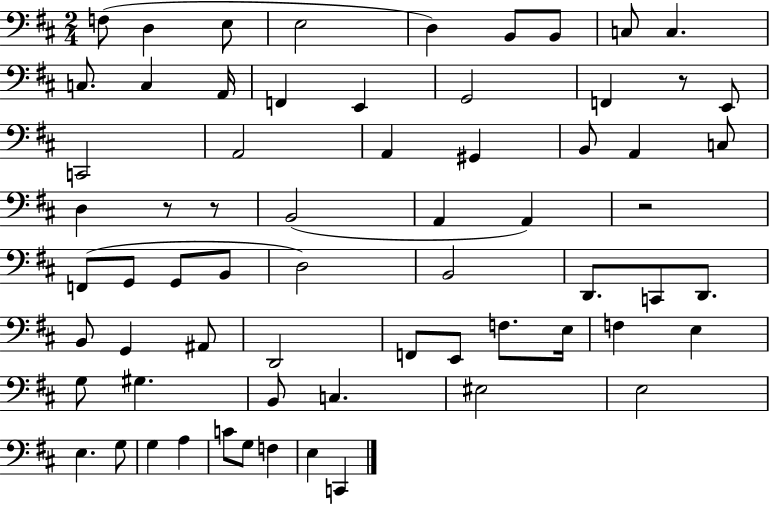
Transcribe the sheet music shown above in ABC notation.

X:1
T:
M:2/4
L:1/8
K:D clef=bass
(=F, D,2 E, | E,4 | D,2) B,, B,, | =C, =C,3 |
=C,3/2 =C,2 A,,/2 | =F,,2 E,,2 | G,,4 | =F,,2 z E,, |
=C,,4 | A,,4 | A,,2 ^G,,2 | B,, A,,2 =C, |
D,2 z z | (B,,4 | A,,2 A,,2) | z4 |
(=F,, G,, G,, B,, | D,4) | B,,4 | D,,3/2 =C,, D,,3/2 |
B,, G,,2 ^A,, | D,,4 | =F,, E,, =F,3/2 E,/2 | =F,2 E,2 |
G, ^G,3 | B,, =C,3 | ^E,4 | E,4 |
E,3 G, | G,2 A,2 | =C G, =F,2 | E,2 =C,,2 |]